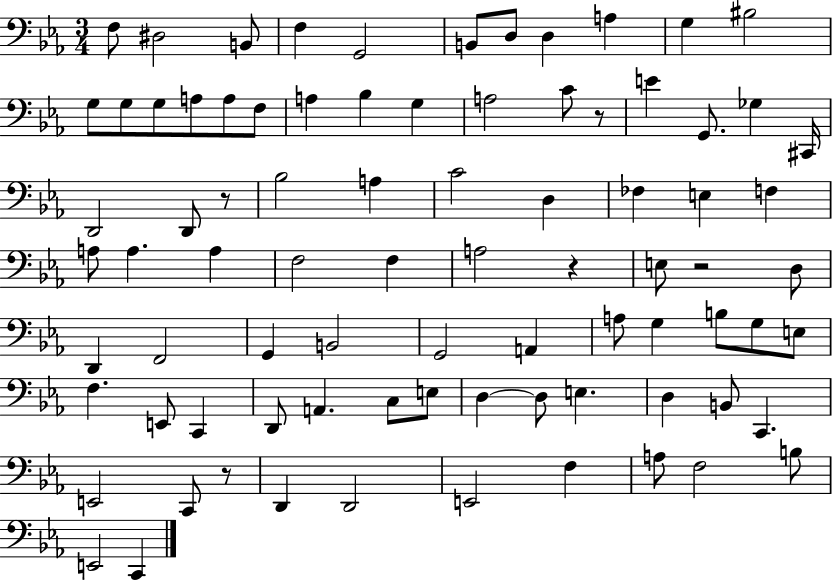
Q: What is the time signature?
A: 3/4